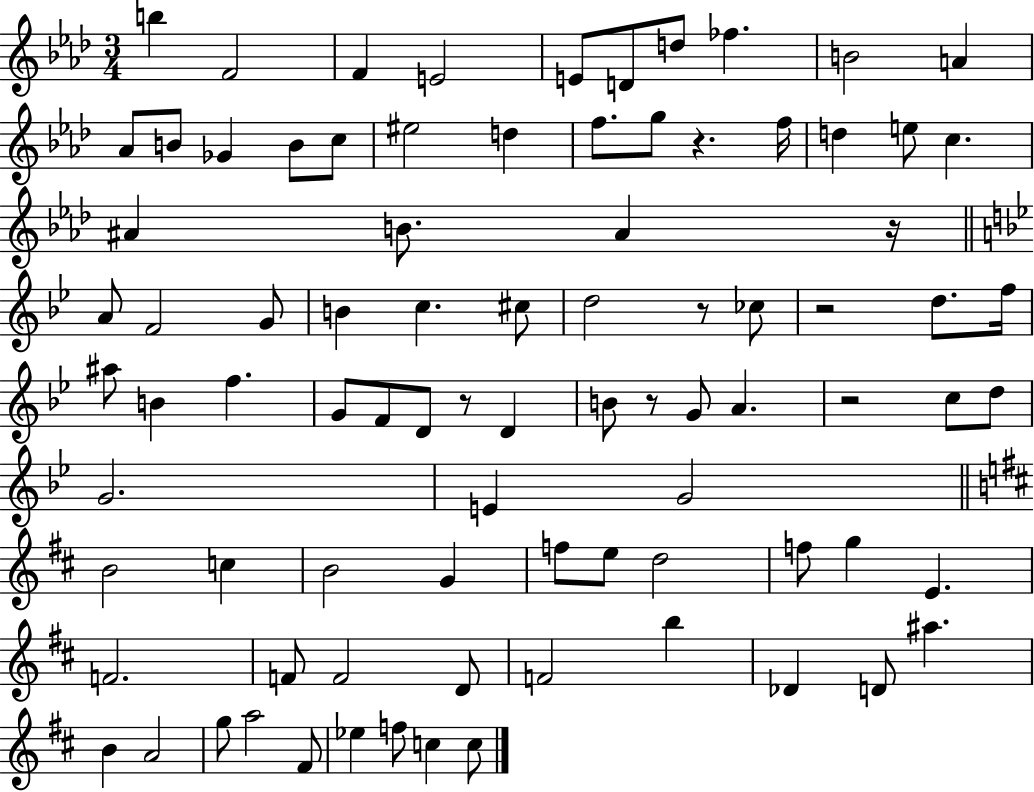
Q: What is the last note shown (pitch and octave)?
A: C5